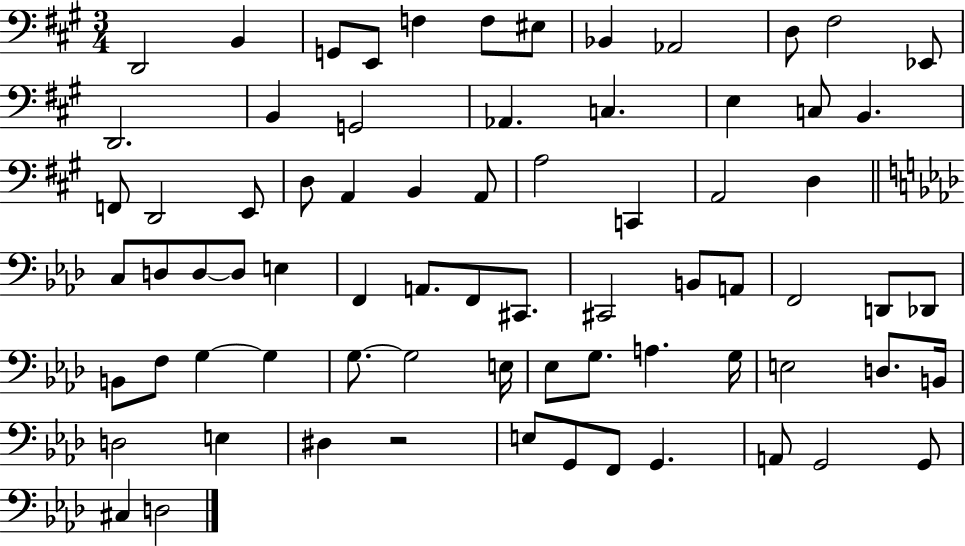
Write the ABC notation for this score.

X:1
T:
M:3/4
L:1/8
K:A clef=bass
D,,4 B,,2 | =G,, E,, =F,2 =F, ^E, | _B,,2 _A,,4 | D, F,4 _E,, |
D,,6 | B,,2 =G,,4 | _A,,3 =C,3 | E,2 =C, B,,3 |
=F,, D,,4 E,, | D, A,,2 B,,2 A,, | A,4 =C,,2 | A,,4 D,2 ||
K:Ab clef=bass
C, =D, =D,- =D, =E,2 | F,,2 =A,,3/2 F,, ^C,,3/2 | ^C,,4 =B,, =A,, | F,,4 =D,, _D,, |
=B,, F, G,2- G,2 | G,3/2- G,4 =E,/2 | E, G,3/2 =A,3 G,/2 | =E,4 =D,3/2 =B,,/2 |
=D,4 =E,2 | ^D,2 z4 | =E, G,, F,, G,,3 | =A,, G,,4 G,, |
^C,2 =D,4 |]